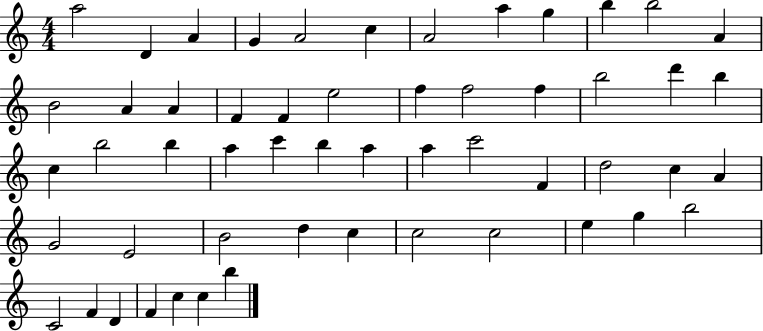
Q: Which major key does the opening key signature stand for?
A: C major